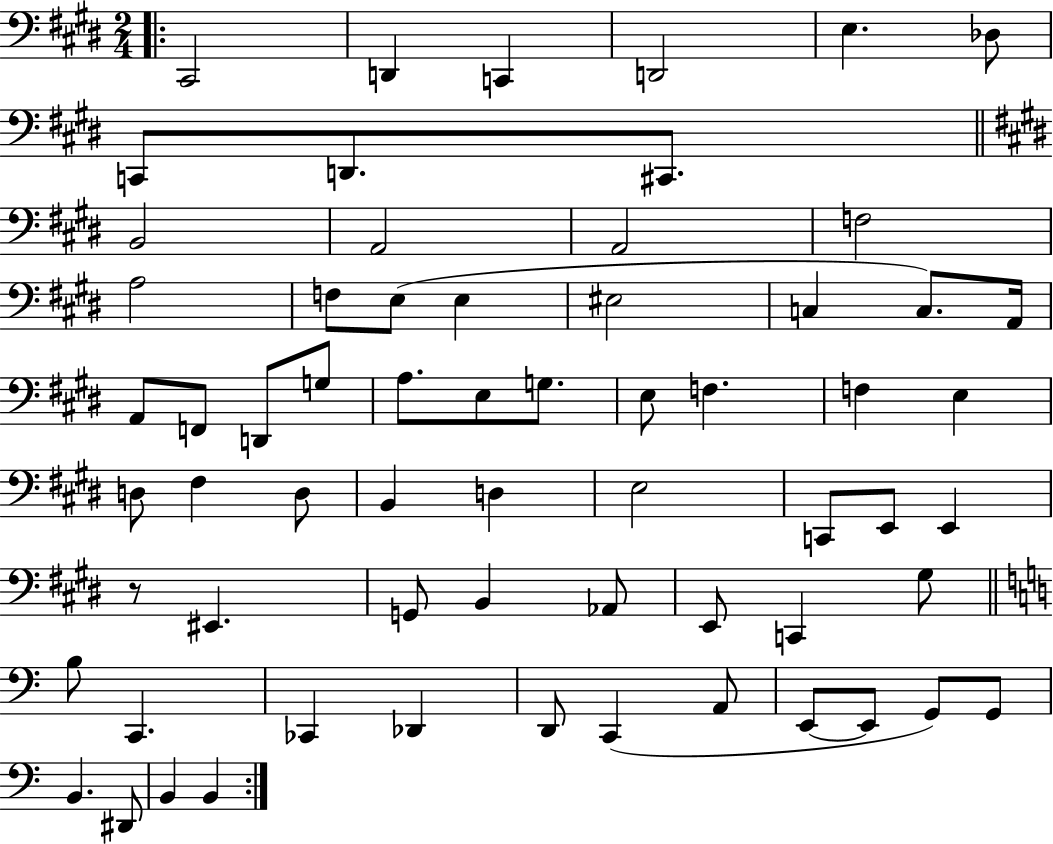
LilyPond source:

{
  \clef bass
  \numericTimeSignature
  \time 2/4
  \key e \major
  \repeat volta 2 { \bar ".|:" cis,2 | d,4 c,4 | d,2 | e4. des8 | \break c,8 d,8. cis,8. | \bar "||" \break \key e \major b,2 | a,2 | a,2 | f2 | \break a2 | f8 e8( e4 | eis2 | c4 c8.) a,16 | \break a,8 f,8 d,8 g8 | a8. e8 g8. | e8 f4. | f4 e4 | \break d8 fis4 d8 | b,4 d4 | e2 | c,8 e,8 e,4 | \break r8 eis,4. | g,8 b,4 aes,8 | e,8 c,4 gis8 | \bar "||" \break \key a \minor b8 c,4. | ces,4 des,4 | d,8 c,4( a,8 | e,8~ e,8 g,8) g,8 | \break b,4. dis,8 | b,4 b,4 | }
}